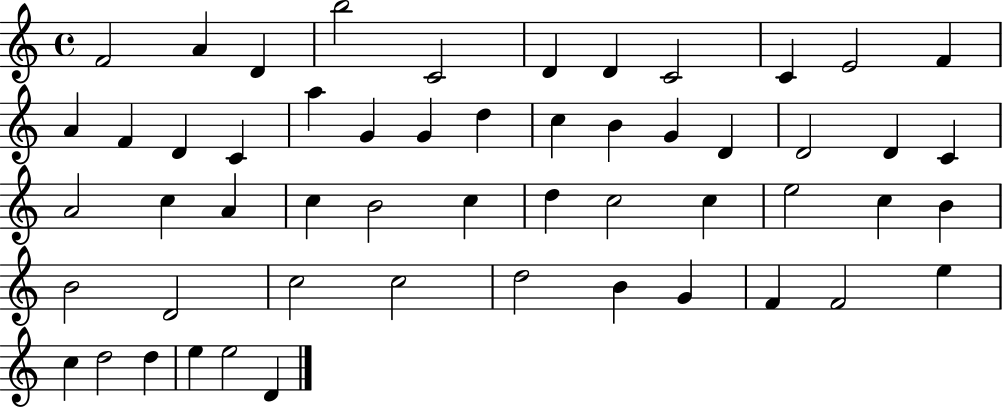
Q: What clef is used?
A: treble